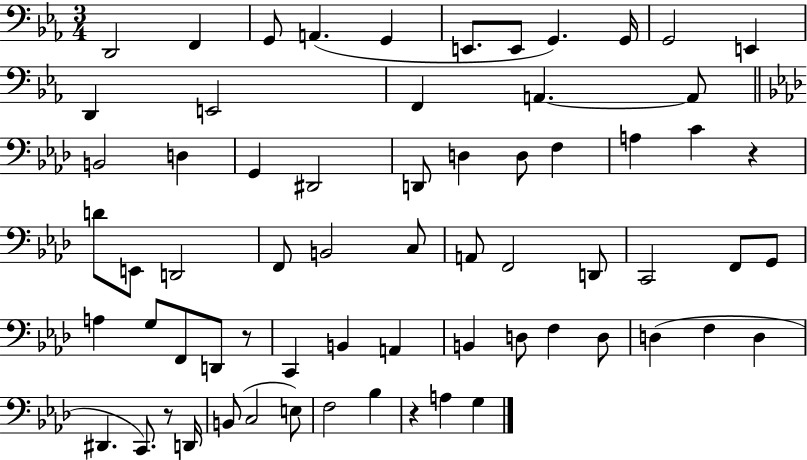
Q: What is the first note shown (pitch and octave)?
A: D2